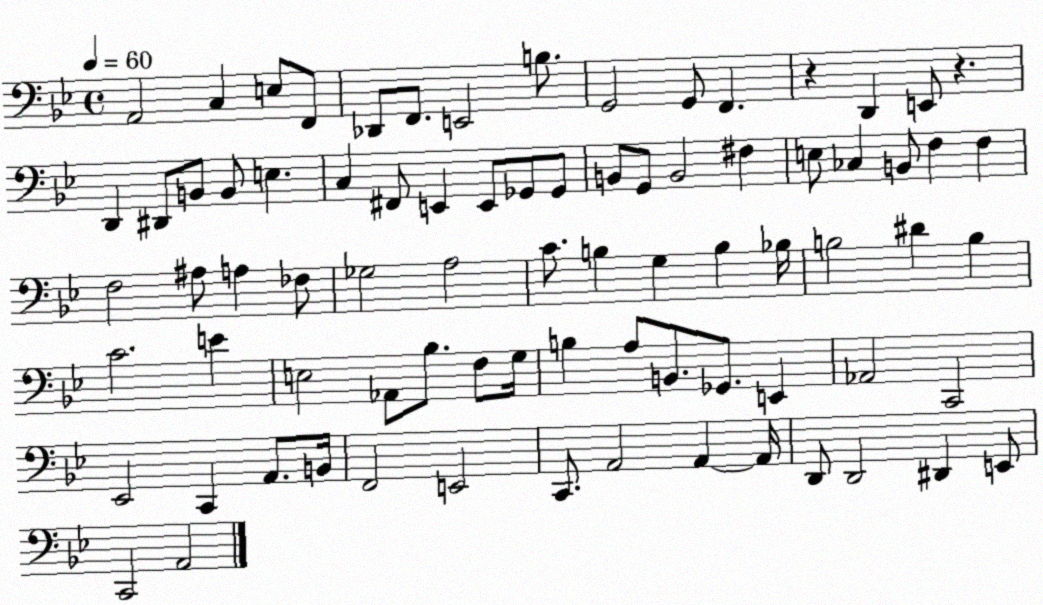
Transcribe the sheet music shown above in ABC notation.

X:1
T:
M:C
L:1/8
Q:1/4=60
K:Bb clef=bass
A,,4 C,2 =E, F,, | _D,, F,,3/2 =E,,4 =B,3/2 | G,,4 G,, F,,3 | z2 D,,2 =E,, z3 |
D,,2 ^D,, =B,, =B,, =E,3 | C,2 ^F,, =E,,2 =E,, _G,, _G,, | =B,, G,, =B,,4 ^F,2 | =E, _C,2 =B,, F,2 F,2 |
F,4 ^A, =A,2 _F, | _G,4 A,4 | C3/2 =B,2 G,2 =B,2 _B,/2 | =B,4 ^D2 =B,2 |
C6 =E2 | =E,4 _A,, B,3/2 F, G,/2 | =B,2 A, =B,,3/2 _G,,3/2 =E,,2 | _A,,4 C,,4 |
E,,4 C,,2 A,,3/2 =B,,/2 | F,,4 =E,,4 | C,,3/2 A,,4 A,,2- A,,/2 | D,, D,,4 ^D,,2 =E,, |
C,,4 A,,4 |]